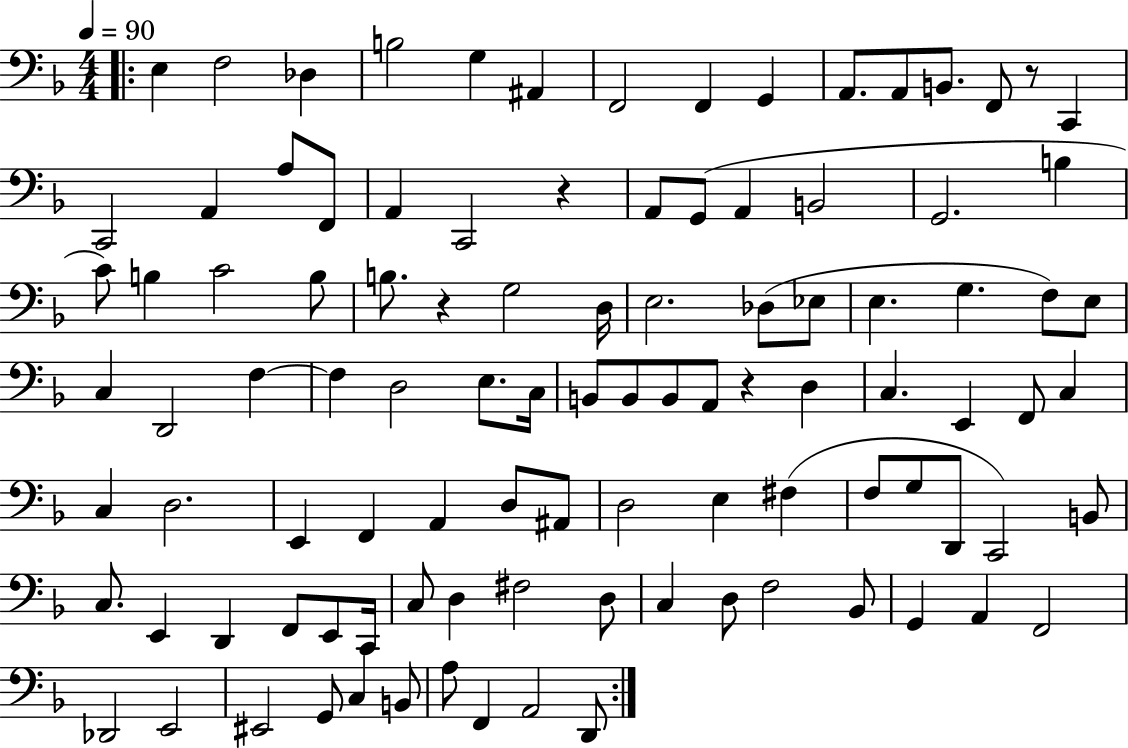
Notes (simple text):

E3/q F3/h Db3/q B3/h G3/q A#2/q F2/h F2/q G2/q A2/e. A2/e B2/e. F2/e R/e C2/q C2/h A2/q A3/e F2/e A2/q C2/h R/q A2/e G2/e A2/q B2/h G2/h. B3/q C4/e B3/q C4/h B3/e B3/e. R/q G3/h D3/s E3/h. Db3/e Eb3/e E3/q. G3/q. F3/e E3/e C3/q D2/h F3/q F3/q D3/h E3/e. C3/s B2/e B2/e B2/e A2/e R/q D3/q C3/q. E2/q F2/e C3/q C3/q D3/h. E2/q F2/q A2/q D3/e A#2/e D3/h E3/q F#3/q F3/e G3/e D2/e C2/h B2/e C3/e. E2/q D2/q F2/e E2/e C2/s C3/e D3/q F#3/h D3/e C3/q D3/e F3/h Bb2/e G2/q A2/q F2/h Db2/h E2/h E#2/h G2/e C3/q B2/e A3/e F2/q A2/h D2/e